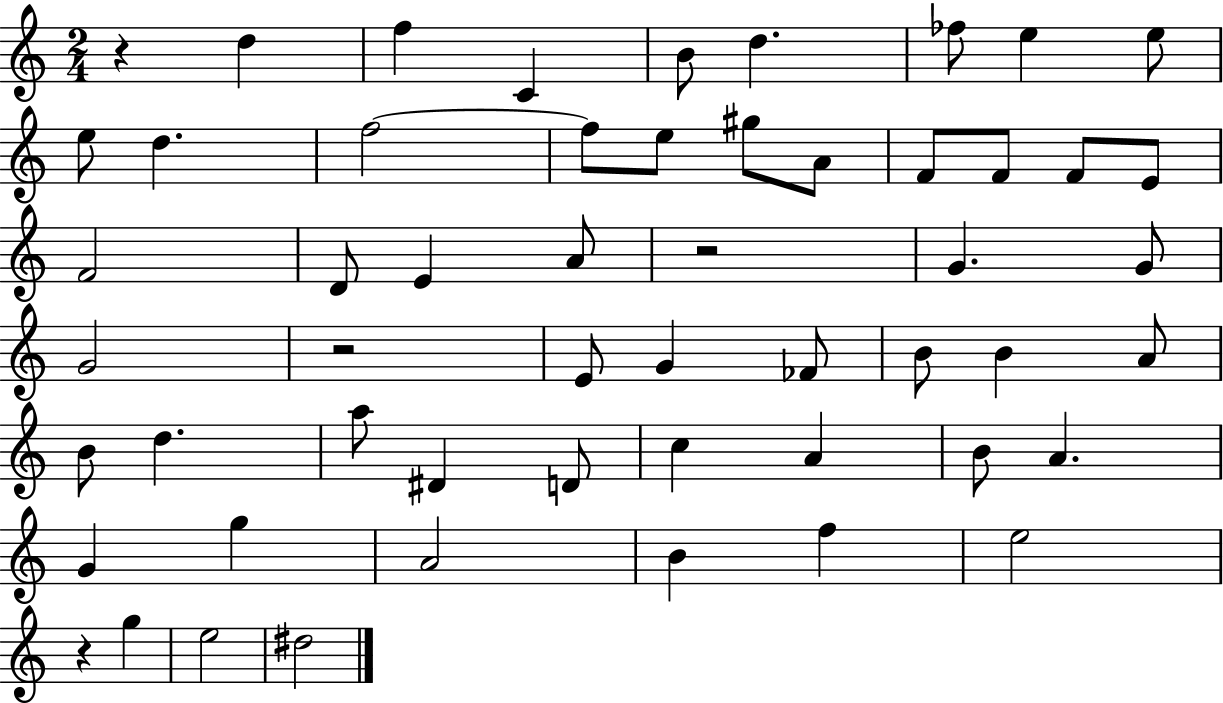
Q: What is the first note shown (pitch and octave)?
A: D5